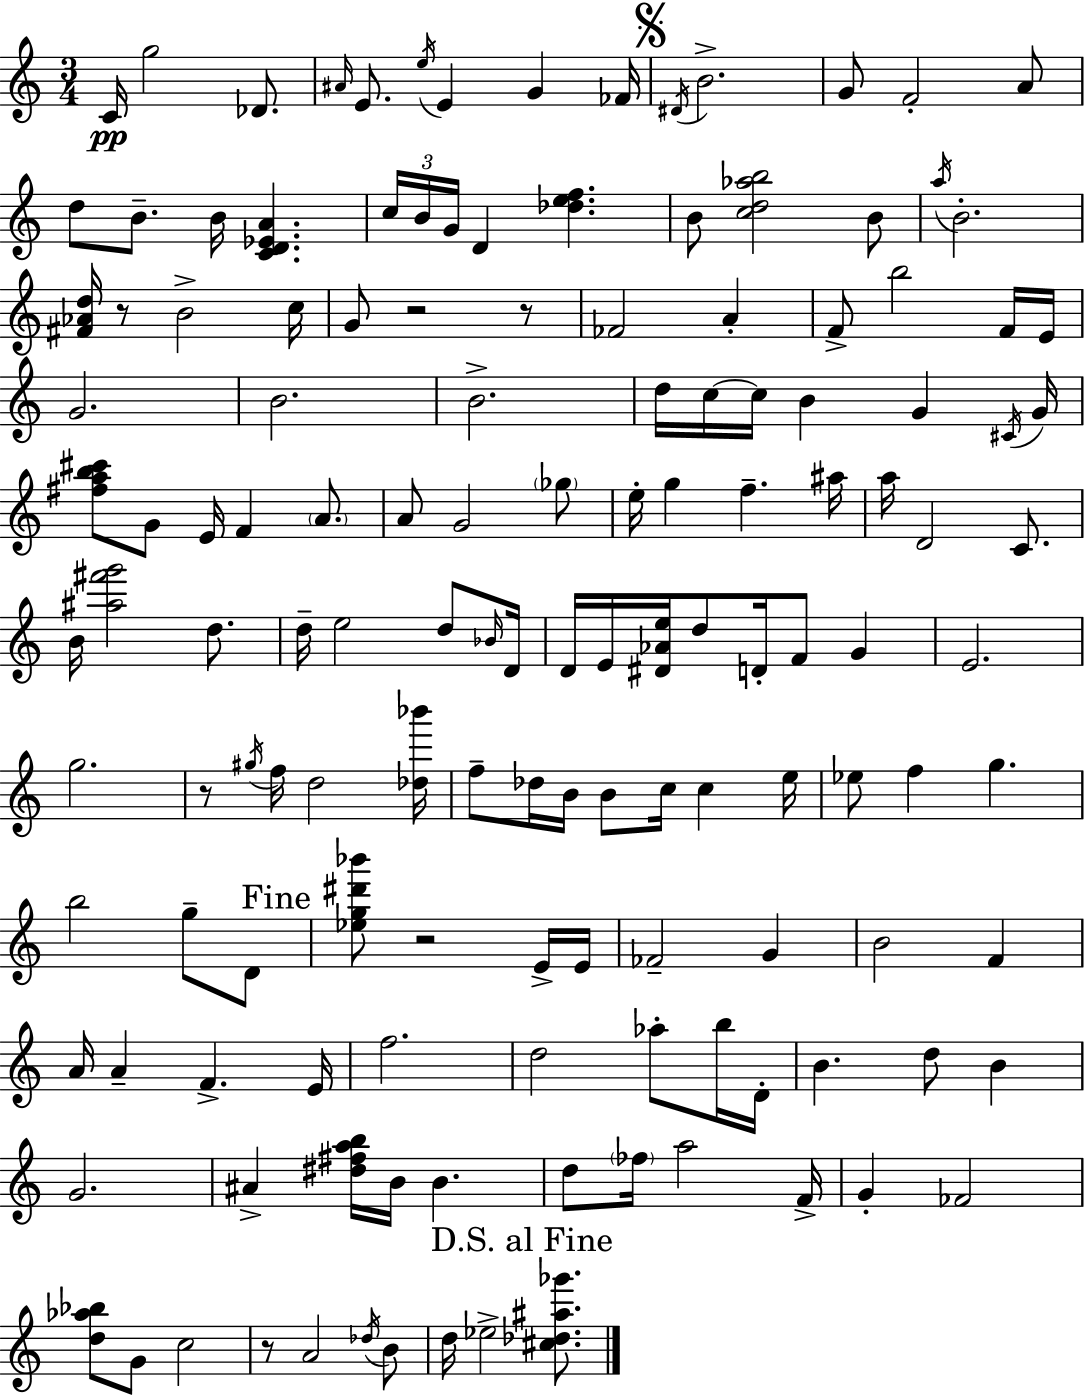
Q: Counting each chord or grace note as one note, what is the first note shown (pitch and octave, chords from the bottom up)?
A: C4